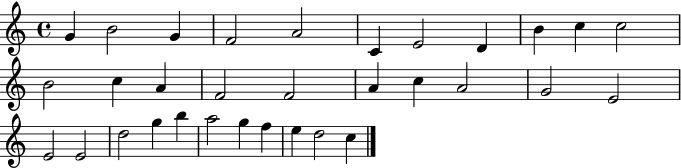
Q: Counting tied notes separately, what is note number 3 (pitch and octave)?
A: G4